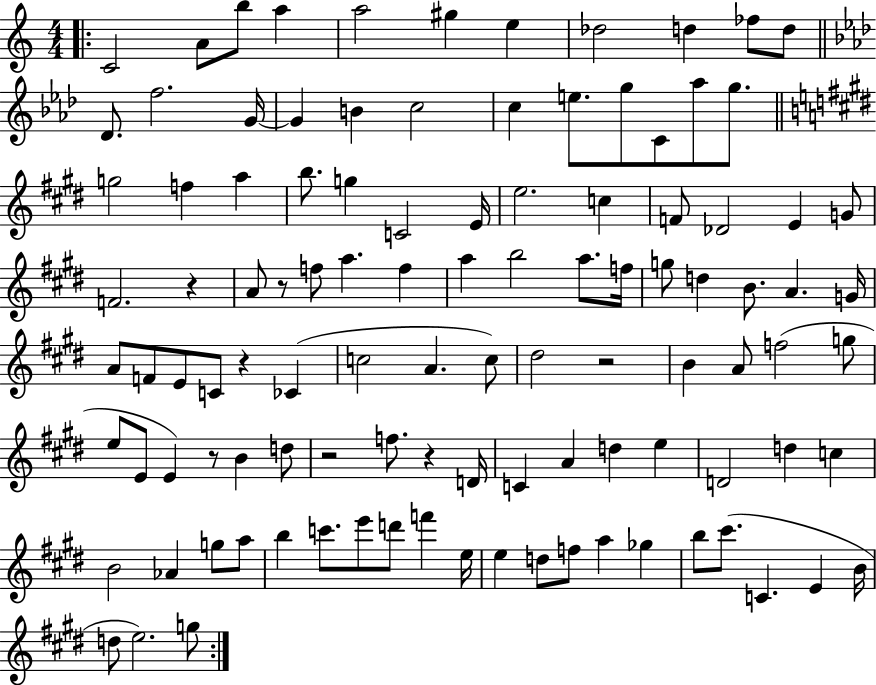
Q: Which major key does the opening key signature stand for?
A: C major